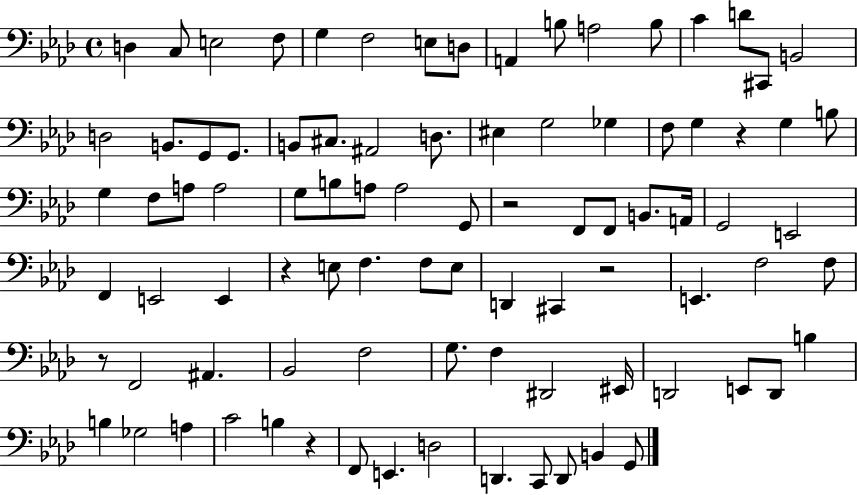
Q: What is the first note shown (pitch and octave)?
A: D3